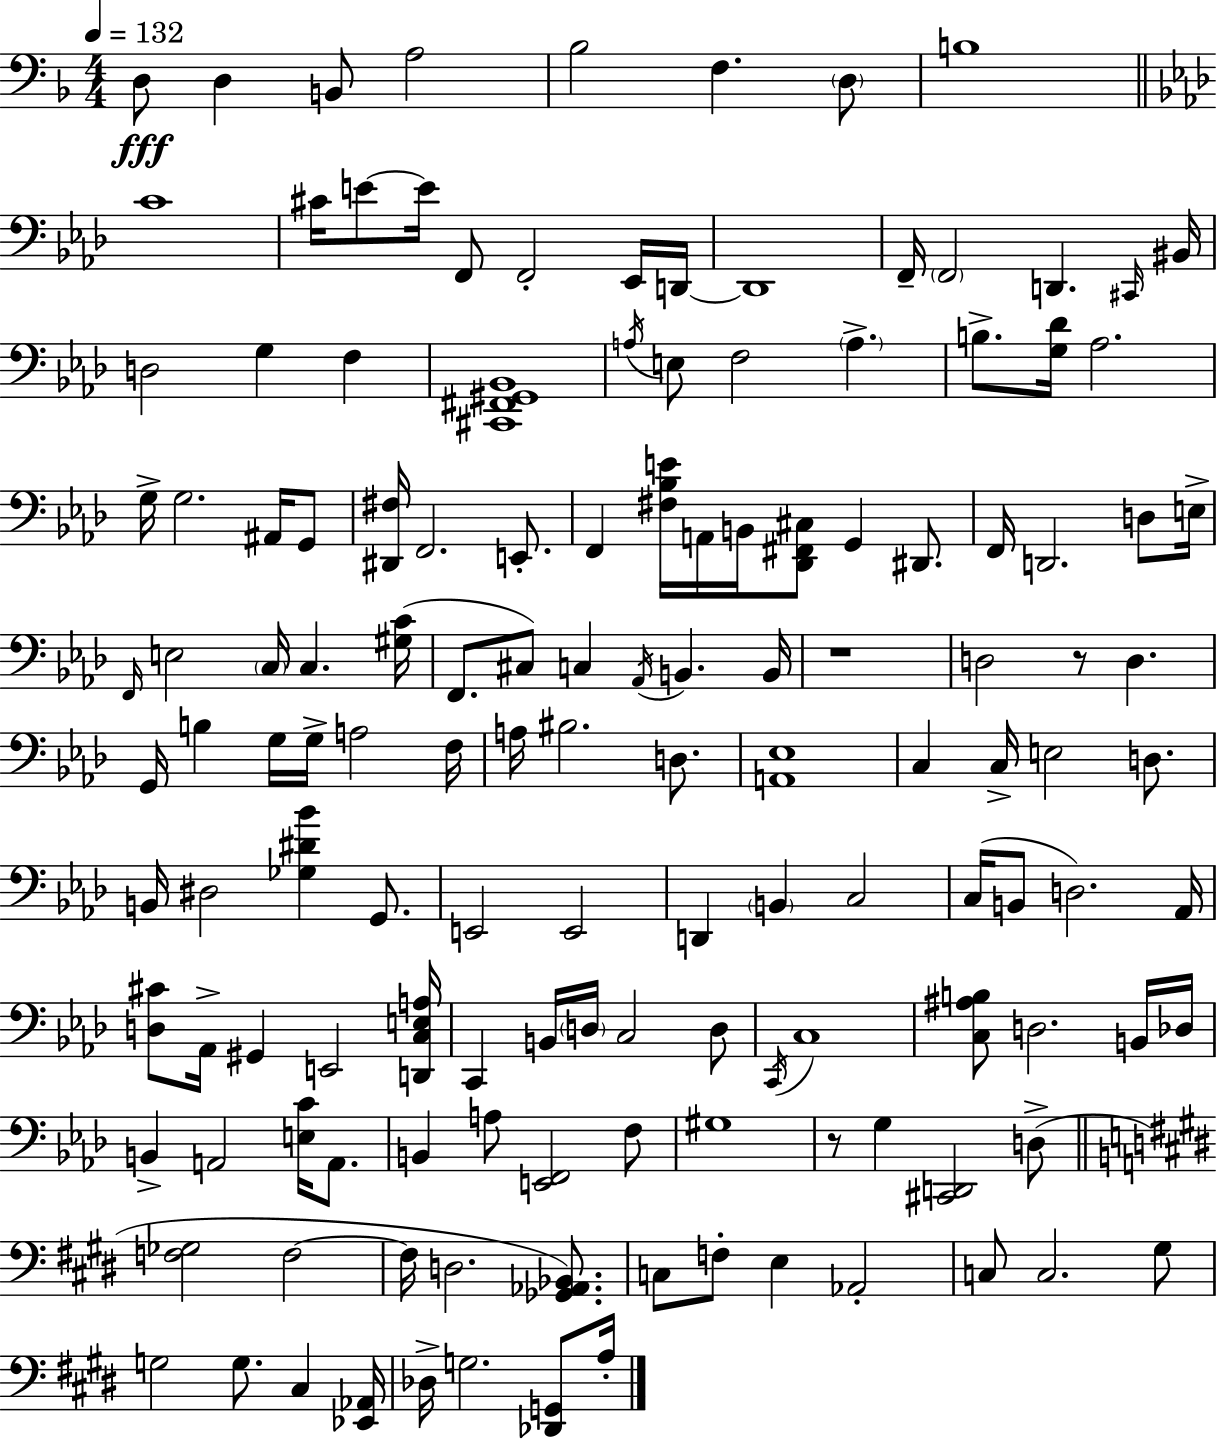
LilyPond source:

{
  \clef bass
  \numericTimeSignature
  \time 4/4
  \key f \major
  \tempo 4 = 132
  d8\fff d4 b,8 a2 | bes2 f4. \parenthesize d8 | b1 | \bar "||" \break \key f \minor c'1 | cis'16 e'8~ e'16 f,8 f,2-. ees,16 d,16~ | d,1 | f,16-- \parenthesize f,2 d,4. \grace { cis,16 } bis,16 | \break d2 g4 f4 | <cis, fis, gis, bes,>1 | \acciaccatura { a16 } e8 f2 \parenthesize a4.-> | b8.-> <g des'>16 aes2. | \break g16-> g2. ais,16 g,8 | <dis, fis>16 f,2. e,8.-. | f,4 <fis bes e'>16 a,16 b,16 <des, fis, cis>8 g,4 dis,8. | f,16 d,2. d8 e16-> | \break \grace { f,16 } e2 \parenthesize c16 c4. <gis c'>16( | f,8. cis8) c4 \acciaccatura { aes,16 } b,4. b,16 | r1 | d2 r8 d4. | \break g,16 b4 g16 g16-> a2 f16 | a16 bis2. d8. | <a, ees>1 | c4 c16-> e2 d8. | \break b,16 dis2 <ges dis' bes'>4 g,8. | e,2 e,2 | d,4 \parenthesize b,4 c2 | c16( b,8 d2.) aes,16 | \break <d cis'>8 aes,16-> gis,4 e,2 <d, c e a>16 | c,4 b,16 \parenthesize d16 c2 d8 | \acciaccatura { c,16 } c1 | <c ais b>8 d2. b,16 des16 | \break b,4-> a,2 <e c'>16 a,8. | b,4 a8 <e, f,>2 f8 | gis1 | r8 g4 <cis, d,>2 d8->( | \break \bar "||" \break \key e \major <f ges>2 f2~ | f16 d2. <ges, aes, bes,>8.) | c8 f8-. e4 aes,2-. | c8 c2. gis8 | \break g2 g8. cis4 <ees, aes,>16 | des16-> g2. <des, g,>8 a16-. | \bar "|."
}